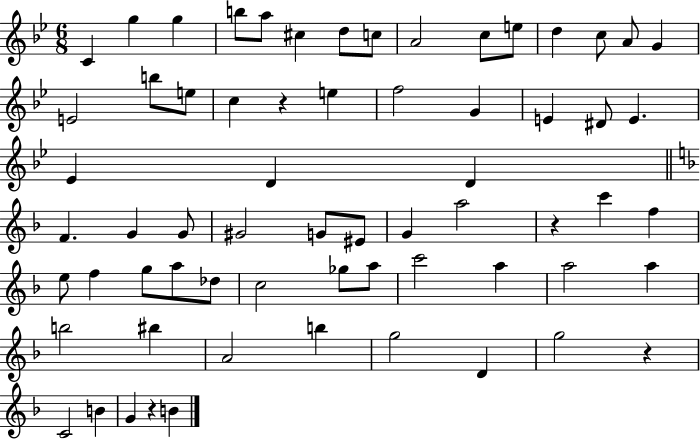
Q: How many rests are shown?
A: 4